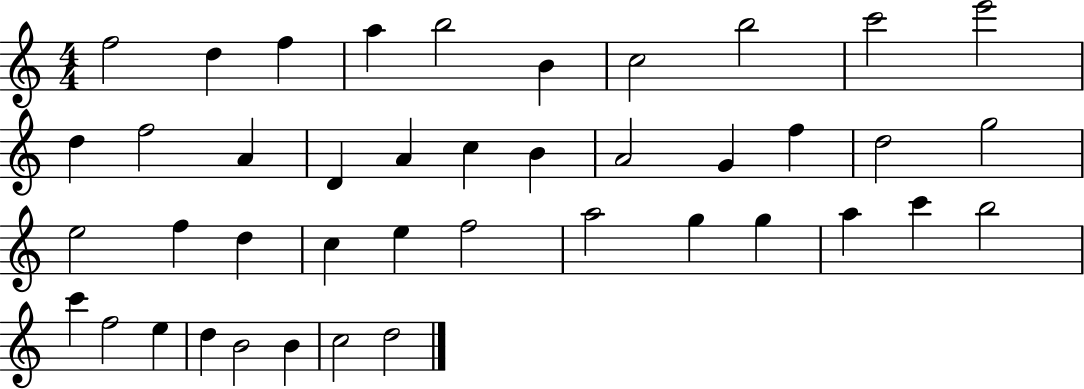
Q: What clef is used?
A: treble